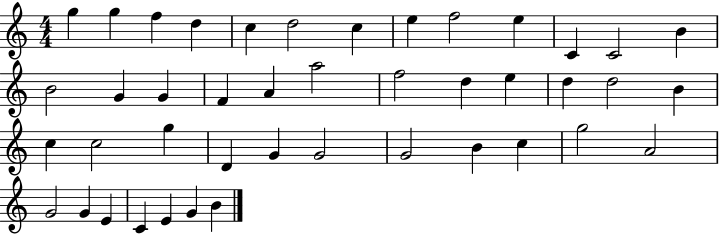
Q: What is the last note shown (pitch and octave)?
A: B4